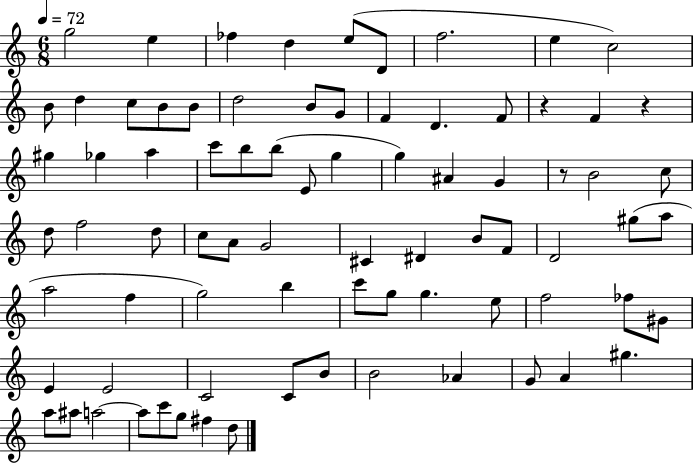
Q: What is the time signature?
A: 6/8